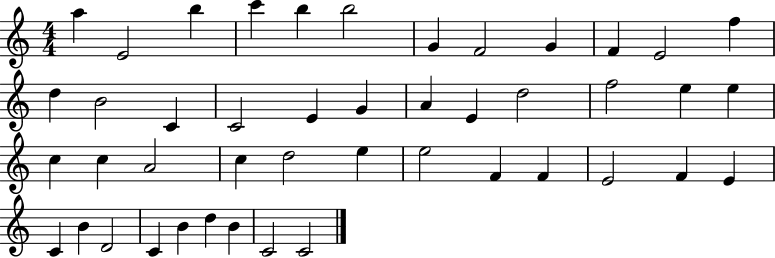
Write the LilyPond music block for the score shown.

{
  \clef treble
  \numericTimeSignature
  \time 4/4
  \key c \major
  a''4 e'2 b''4 | c'''4 b''4 b''2 | g'4 f'2 g'4 | f'4 e'2 f''4 | \break d''4 b'2 c'4 | c'2 e'4 g'4 | a'4 e'4 d''2 | f''2 e''4 e''4 | \break c''4 c''4 a'2 | c''4 d''2 e''4 | e''2 f'4 f'4 | e'2 f'4 e'4 | \break c'4 b'4 d'2 | c'4 b'4 d''4 b'4 | c'2 c'2 | \bar "|."
}